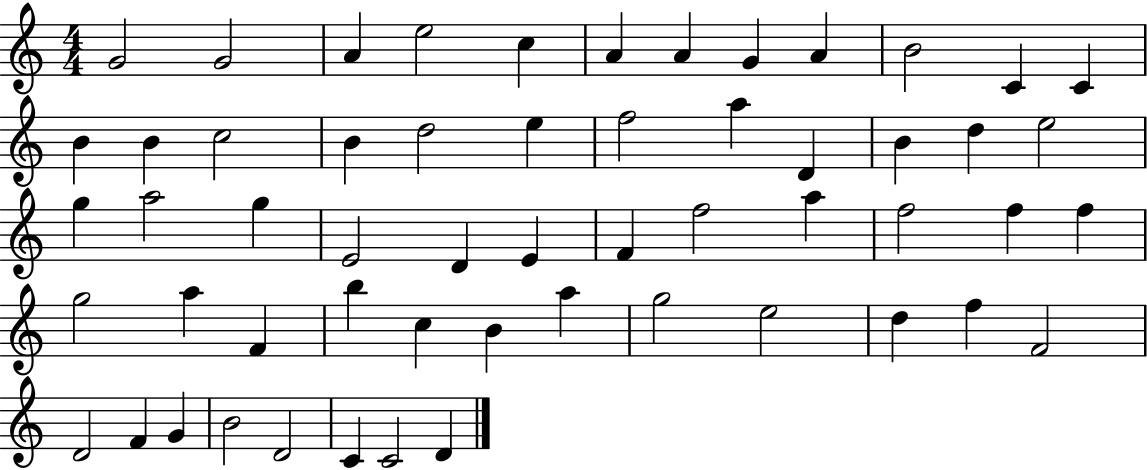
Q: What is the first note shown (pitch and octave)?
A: G4